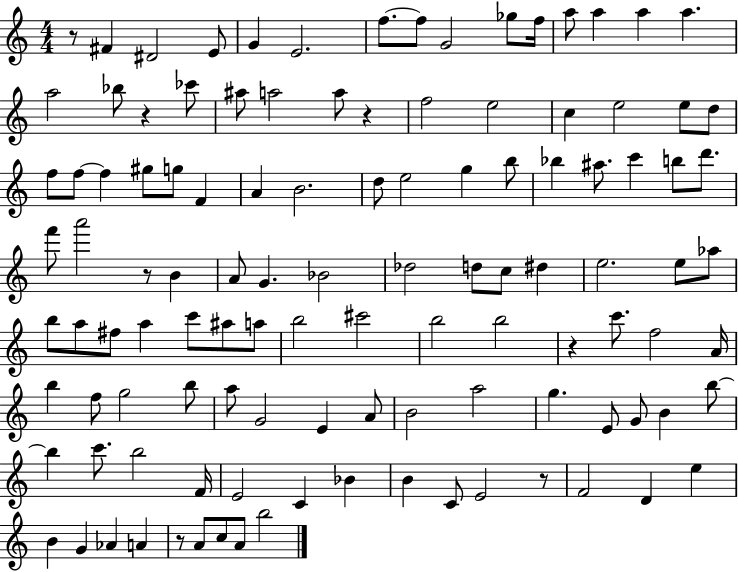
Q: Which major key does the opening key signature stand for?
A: C major